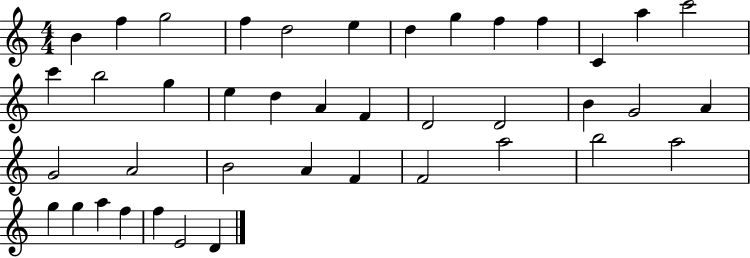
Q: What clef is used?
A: treble